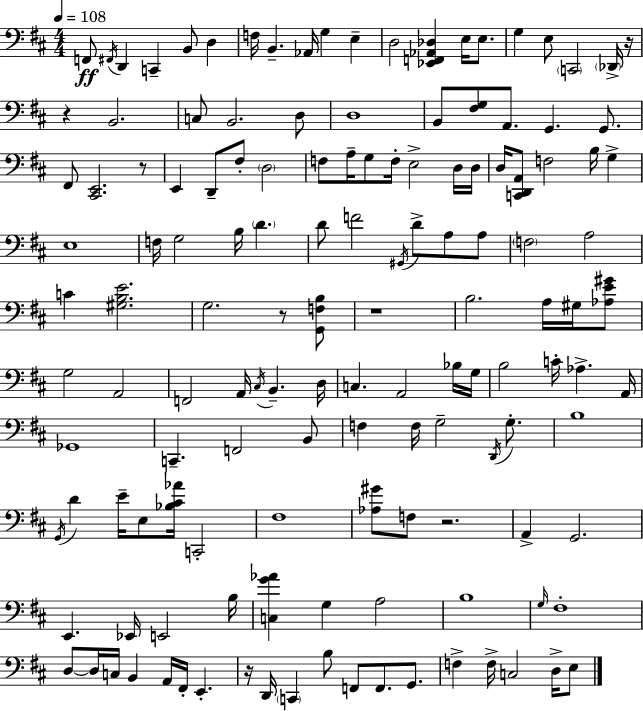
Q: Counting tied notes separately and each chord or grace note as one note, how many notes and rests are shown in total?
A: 139